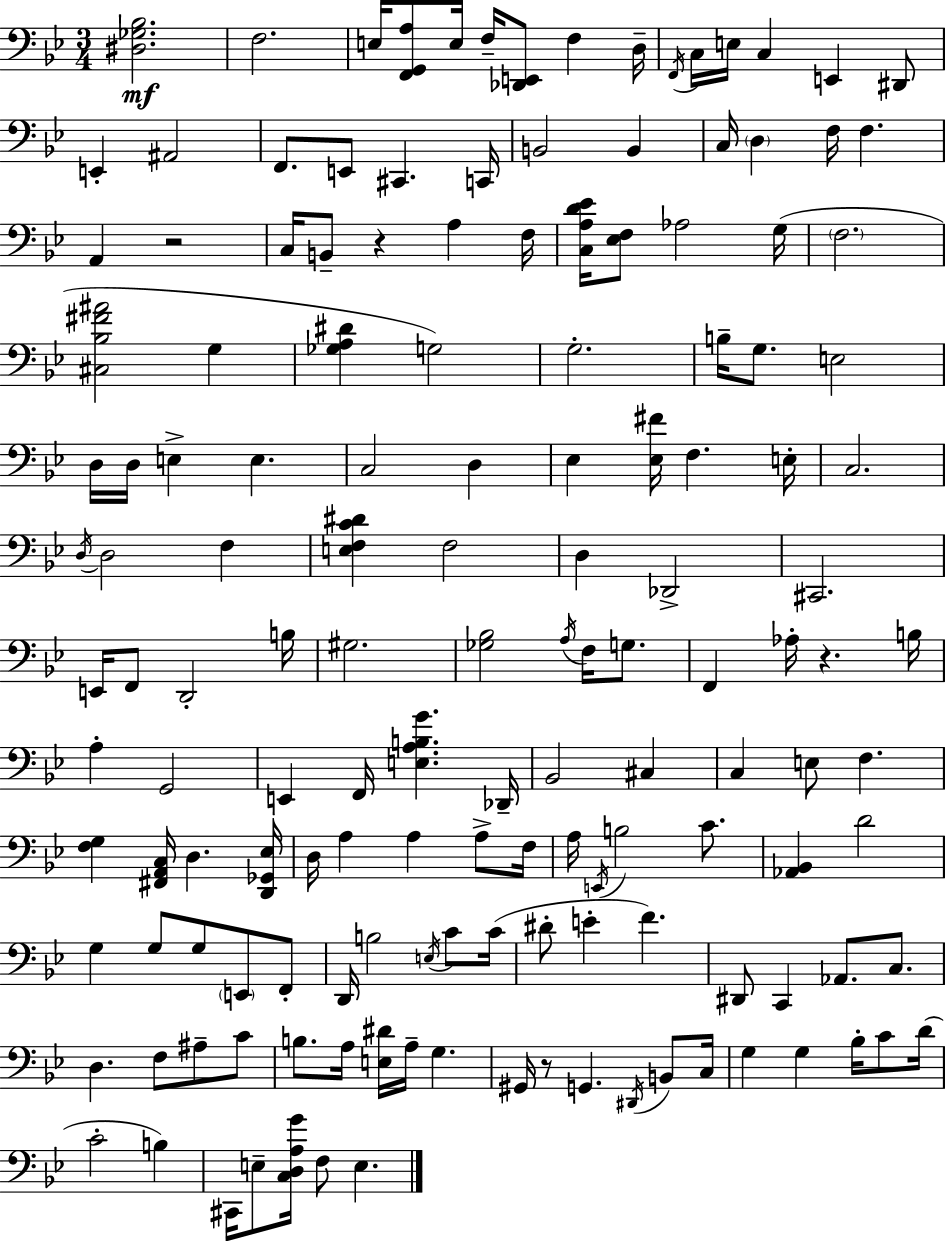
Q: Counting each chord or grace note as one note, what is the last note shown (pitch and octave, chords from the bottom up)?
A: E3